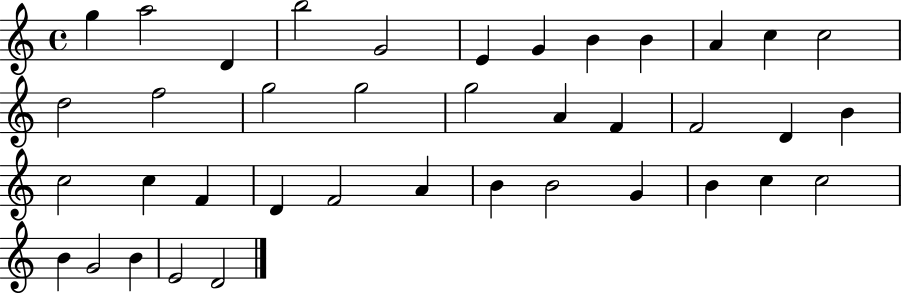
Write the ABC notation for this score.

X:1
T:
M:C
L:1/8
K:C
g2 a4 D2 | b4 G4 | E2 G2 B2 B2 | A2 c2 c4 |
d4 f4 | g4 g4 | g4 A2 F2 | F4 D2 B2 |
c4 c2 F2 | D2 F4 A2 | B2 B4 G2 | B2 c2 c4 |
B2 G4 B2 | E4 D4 |]